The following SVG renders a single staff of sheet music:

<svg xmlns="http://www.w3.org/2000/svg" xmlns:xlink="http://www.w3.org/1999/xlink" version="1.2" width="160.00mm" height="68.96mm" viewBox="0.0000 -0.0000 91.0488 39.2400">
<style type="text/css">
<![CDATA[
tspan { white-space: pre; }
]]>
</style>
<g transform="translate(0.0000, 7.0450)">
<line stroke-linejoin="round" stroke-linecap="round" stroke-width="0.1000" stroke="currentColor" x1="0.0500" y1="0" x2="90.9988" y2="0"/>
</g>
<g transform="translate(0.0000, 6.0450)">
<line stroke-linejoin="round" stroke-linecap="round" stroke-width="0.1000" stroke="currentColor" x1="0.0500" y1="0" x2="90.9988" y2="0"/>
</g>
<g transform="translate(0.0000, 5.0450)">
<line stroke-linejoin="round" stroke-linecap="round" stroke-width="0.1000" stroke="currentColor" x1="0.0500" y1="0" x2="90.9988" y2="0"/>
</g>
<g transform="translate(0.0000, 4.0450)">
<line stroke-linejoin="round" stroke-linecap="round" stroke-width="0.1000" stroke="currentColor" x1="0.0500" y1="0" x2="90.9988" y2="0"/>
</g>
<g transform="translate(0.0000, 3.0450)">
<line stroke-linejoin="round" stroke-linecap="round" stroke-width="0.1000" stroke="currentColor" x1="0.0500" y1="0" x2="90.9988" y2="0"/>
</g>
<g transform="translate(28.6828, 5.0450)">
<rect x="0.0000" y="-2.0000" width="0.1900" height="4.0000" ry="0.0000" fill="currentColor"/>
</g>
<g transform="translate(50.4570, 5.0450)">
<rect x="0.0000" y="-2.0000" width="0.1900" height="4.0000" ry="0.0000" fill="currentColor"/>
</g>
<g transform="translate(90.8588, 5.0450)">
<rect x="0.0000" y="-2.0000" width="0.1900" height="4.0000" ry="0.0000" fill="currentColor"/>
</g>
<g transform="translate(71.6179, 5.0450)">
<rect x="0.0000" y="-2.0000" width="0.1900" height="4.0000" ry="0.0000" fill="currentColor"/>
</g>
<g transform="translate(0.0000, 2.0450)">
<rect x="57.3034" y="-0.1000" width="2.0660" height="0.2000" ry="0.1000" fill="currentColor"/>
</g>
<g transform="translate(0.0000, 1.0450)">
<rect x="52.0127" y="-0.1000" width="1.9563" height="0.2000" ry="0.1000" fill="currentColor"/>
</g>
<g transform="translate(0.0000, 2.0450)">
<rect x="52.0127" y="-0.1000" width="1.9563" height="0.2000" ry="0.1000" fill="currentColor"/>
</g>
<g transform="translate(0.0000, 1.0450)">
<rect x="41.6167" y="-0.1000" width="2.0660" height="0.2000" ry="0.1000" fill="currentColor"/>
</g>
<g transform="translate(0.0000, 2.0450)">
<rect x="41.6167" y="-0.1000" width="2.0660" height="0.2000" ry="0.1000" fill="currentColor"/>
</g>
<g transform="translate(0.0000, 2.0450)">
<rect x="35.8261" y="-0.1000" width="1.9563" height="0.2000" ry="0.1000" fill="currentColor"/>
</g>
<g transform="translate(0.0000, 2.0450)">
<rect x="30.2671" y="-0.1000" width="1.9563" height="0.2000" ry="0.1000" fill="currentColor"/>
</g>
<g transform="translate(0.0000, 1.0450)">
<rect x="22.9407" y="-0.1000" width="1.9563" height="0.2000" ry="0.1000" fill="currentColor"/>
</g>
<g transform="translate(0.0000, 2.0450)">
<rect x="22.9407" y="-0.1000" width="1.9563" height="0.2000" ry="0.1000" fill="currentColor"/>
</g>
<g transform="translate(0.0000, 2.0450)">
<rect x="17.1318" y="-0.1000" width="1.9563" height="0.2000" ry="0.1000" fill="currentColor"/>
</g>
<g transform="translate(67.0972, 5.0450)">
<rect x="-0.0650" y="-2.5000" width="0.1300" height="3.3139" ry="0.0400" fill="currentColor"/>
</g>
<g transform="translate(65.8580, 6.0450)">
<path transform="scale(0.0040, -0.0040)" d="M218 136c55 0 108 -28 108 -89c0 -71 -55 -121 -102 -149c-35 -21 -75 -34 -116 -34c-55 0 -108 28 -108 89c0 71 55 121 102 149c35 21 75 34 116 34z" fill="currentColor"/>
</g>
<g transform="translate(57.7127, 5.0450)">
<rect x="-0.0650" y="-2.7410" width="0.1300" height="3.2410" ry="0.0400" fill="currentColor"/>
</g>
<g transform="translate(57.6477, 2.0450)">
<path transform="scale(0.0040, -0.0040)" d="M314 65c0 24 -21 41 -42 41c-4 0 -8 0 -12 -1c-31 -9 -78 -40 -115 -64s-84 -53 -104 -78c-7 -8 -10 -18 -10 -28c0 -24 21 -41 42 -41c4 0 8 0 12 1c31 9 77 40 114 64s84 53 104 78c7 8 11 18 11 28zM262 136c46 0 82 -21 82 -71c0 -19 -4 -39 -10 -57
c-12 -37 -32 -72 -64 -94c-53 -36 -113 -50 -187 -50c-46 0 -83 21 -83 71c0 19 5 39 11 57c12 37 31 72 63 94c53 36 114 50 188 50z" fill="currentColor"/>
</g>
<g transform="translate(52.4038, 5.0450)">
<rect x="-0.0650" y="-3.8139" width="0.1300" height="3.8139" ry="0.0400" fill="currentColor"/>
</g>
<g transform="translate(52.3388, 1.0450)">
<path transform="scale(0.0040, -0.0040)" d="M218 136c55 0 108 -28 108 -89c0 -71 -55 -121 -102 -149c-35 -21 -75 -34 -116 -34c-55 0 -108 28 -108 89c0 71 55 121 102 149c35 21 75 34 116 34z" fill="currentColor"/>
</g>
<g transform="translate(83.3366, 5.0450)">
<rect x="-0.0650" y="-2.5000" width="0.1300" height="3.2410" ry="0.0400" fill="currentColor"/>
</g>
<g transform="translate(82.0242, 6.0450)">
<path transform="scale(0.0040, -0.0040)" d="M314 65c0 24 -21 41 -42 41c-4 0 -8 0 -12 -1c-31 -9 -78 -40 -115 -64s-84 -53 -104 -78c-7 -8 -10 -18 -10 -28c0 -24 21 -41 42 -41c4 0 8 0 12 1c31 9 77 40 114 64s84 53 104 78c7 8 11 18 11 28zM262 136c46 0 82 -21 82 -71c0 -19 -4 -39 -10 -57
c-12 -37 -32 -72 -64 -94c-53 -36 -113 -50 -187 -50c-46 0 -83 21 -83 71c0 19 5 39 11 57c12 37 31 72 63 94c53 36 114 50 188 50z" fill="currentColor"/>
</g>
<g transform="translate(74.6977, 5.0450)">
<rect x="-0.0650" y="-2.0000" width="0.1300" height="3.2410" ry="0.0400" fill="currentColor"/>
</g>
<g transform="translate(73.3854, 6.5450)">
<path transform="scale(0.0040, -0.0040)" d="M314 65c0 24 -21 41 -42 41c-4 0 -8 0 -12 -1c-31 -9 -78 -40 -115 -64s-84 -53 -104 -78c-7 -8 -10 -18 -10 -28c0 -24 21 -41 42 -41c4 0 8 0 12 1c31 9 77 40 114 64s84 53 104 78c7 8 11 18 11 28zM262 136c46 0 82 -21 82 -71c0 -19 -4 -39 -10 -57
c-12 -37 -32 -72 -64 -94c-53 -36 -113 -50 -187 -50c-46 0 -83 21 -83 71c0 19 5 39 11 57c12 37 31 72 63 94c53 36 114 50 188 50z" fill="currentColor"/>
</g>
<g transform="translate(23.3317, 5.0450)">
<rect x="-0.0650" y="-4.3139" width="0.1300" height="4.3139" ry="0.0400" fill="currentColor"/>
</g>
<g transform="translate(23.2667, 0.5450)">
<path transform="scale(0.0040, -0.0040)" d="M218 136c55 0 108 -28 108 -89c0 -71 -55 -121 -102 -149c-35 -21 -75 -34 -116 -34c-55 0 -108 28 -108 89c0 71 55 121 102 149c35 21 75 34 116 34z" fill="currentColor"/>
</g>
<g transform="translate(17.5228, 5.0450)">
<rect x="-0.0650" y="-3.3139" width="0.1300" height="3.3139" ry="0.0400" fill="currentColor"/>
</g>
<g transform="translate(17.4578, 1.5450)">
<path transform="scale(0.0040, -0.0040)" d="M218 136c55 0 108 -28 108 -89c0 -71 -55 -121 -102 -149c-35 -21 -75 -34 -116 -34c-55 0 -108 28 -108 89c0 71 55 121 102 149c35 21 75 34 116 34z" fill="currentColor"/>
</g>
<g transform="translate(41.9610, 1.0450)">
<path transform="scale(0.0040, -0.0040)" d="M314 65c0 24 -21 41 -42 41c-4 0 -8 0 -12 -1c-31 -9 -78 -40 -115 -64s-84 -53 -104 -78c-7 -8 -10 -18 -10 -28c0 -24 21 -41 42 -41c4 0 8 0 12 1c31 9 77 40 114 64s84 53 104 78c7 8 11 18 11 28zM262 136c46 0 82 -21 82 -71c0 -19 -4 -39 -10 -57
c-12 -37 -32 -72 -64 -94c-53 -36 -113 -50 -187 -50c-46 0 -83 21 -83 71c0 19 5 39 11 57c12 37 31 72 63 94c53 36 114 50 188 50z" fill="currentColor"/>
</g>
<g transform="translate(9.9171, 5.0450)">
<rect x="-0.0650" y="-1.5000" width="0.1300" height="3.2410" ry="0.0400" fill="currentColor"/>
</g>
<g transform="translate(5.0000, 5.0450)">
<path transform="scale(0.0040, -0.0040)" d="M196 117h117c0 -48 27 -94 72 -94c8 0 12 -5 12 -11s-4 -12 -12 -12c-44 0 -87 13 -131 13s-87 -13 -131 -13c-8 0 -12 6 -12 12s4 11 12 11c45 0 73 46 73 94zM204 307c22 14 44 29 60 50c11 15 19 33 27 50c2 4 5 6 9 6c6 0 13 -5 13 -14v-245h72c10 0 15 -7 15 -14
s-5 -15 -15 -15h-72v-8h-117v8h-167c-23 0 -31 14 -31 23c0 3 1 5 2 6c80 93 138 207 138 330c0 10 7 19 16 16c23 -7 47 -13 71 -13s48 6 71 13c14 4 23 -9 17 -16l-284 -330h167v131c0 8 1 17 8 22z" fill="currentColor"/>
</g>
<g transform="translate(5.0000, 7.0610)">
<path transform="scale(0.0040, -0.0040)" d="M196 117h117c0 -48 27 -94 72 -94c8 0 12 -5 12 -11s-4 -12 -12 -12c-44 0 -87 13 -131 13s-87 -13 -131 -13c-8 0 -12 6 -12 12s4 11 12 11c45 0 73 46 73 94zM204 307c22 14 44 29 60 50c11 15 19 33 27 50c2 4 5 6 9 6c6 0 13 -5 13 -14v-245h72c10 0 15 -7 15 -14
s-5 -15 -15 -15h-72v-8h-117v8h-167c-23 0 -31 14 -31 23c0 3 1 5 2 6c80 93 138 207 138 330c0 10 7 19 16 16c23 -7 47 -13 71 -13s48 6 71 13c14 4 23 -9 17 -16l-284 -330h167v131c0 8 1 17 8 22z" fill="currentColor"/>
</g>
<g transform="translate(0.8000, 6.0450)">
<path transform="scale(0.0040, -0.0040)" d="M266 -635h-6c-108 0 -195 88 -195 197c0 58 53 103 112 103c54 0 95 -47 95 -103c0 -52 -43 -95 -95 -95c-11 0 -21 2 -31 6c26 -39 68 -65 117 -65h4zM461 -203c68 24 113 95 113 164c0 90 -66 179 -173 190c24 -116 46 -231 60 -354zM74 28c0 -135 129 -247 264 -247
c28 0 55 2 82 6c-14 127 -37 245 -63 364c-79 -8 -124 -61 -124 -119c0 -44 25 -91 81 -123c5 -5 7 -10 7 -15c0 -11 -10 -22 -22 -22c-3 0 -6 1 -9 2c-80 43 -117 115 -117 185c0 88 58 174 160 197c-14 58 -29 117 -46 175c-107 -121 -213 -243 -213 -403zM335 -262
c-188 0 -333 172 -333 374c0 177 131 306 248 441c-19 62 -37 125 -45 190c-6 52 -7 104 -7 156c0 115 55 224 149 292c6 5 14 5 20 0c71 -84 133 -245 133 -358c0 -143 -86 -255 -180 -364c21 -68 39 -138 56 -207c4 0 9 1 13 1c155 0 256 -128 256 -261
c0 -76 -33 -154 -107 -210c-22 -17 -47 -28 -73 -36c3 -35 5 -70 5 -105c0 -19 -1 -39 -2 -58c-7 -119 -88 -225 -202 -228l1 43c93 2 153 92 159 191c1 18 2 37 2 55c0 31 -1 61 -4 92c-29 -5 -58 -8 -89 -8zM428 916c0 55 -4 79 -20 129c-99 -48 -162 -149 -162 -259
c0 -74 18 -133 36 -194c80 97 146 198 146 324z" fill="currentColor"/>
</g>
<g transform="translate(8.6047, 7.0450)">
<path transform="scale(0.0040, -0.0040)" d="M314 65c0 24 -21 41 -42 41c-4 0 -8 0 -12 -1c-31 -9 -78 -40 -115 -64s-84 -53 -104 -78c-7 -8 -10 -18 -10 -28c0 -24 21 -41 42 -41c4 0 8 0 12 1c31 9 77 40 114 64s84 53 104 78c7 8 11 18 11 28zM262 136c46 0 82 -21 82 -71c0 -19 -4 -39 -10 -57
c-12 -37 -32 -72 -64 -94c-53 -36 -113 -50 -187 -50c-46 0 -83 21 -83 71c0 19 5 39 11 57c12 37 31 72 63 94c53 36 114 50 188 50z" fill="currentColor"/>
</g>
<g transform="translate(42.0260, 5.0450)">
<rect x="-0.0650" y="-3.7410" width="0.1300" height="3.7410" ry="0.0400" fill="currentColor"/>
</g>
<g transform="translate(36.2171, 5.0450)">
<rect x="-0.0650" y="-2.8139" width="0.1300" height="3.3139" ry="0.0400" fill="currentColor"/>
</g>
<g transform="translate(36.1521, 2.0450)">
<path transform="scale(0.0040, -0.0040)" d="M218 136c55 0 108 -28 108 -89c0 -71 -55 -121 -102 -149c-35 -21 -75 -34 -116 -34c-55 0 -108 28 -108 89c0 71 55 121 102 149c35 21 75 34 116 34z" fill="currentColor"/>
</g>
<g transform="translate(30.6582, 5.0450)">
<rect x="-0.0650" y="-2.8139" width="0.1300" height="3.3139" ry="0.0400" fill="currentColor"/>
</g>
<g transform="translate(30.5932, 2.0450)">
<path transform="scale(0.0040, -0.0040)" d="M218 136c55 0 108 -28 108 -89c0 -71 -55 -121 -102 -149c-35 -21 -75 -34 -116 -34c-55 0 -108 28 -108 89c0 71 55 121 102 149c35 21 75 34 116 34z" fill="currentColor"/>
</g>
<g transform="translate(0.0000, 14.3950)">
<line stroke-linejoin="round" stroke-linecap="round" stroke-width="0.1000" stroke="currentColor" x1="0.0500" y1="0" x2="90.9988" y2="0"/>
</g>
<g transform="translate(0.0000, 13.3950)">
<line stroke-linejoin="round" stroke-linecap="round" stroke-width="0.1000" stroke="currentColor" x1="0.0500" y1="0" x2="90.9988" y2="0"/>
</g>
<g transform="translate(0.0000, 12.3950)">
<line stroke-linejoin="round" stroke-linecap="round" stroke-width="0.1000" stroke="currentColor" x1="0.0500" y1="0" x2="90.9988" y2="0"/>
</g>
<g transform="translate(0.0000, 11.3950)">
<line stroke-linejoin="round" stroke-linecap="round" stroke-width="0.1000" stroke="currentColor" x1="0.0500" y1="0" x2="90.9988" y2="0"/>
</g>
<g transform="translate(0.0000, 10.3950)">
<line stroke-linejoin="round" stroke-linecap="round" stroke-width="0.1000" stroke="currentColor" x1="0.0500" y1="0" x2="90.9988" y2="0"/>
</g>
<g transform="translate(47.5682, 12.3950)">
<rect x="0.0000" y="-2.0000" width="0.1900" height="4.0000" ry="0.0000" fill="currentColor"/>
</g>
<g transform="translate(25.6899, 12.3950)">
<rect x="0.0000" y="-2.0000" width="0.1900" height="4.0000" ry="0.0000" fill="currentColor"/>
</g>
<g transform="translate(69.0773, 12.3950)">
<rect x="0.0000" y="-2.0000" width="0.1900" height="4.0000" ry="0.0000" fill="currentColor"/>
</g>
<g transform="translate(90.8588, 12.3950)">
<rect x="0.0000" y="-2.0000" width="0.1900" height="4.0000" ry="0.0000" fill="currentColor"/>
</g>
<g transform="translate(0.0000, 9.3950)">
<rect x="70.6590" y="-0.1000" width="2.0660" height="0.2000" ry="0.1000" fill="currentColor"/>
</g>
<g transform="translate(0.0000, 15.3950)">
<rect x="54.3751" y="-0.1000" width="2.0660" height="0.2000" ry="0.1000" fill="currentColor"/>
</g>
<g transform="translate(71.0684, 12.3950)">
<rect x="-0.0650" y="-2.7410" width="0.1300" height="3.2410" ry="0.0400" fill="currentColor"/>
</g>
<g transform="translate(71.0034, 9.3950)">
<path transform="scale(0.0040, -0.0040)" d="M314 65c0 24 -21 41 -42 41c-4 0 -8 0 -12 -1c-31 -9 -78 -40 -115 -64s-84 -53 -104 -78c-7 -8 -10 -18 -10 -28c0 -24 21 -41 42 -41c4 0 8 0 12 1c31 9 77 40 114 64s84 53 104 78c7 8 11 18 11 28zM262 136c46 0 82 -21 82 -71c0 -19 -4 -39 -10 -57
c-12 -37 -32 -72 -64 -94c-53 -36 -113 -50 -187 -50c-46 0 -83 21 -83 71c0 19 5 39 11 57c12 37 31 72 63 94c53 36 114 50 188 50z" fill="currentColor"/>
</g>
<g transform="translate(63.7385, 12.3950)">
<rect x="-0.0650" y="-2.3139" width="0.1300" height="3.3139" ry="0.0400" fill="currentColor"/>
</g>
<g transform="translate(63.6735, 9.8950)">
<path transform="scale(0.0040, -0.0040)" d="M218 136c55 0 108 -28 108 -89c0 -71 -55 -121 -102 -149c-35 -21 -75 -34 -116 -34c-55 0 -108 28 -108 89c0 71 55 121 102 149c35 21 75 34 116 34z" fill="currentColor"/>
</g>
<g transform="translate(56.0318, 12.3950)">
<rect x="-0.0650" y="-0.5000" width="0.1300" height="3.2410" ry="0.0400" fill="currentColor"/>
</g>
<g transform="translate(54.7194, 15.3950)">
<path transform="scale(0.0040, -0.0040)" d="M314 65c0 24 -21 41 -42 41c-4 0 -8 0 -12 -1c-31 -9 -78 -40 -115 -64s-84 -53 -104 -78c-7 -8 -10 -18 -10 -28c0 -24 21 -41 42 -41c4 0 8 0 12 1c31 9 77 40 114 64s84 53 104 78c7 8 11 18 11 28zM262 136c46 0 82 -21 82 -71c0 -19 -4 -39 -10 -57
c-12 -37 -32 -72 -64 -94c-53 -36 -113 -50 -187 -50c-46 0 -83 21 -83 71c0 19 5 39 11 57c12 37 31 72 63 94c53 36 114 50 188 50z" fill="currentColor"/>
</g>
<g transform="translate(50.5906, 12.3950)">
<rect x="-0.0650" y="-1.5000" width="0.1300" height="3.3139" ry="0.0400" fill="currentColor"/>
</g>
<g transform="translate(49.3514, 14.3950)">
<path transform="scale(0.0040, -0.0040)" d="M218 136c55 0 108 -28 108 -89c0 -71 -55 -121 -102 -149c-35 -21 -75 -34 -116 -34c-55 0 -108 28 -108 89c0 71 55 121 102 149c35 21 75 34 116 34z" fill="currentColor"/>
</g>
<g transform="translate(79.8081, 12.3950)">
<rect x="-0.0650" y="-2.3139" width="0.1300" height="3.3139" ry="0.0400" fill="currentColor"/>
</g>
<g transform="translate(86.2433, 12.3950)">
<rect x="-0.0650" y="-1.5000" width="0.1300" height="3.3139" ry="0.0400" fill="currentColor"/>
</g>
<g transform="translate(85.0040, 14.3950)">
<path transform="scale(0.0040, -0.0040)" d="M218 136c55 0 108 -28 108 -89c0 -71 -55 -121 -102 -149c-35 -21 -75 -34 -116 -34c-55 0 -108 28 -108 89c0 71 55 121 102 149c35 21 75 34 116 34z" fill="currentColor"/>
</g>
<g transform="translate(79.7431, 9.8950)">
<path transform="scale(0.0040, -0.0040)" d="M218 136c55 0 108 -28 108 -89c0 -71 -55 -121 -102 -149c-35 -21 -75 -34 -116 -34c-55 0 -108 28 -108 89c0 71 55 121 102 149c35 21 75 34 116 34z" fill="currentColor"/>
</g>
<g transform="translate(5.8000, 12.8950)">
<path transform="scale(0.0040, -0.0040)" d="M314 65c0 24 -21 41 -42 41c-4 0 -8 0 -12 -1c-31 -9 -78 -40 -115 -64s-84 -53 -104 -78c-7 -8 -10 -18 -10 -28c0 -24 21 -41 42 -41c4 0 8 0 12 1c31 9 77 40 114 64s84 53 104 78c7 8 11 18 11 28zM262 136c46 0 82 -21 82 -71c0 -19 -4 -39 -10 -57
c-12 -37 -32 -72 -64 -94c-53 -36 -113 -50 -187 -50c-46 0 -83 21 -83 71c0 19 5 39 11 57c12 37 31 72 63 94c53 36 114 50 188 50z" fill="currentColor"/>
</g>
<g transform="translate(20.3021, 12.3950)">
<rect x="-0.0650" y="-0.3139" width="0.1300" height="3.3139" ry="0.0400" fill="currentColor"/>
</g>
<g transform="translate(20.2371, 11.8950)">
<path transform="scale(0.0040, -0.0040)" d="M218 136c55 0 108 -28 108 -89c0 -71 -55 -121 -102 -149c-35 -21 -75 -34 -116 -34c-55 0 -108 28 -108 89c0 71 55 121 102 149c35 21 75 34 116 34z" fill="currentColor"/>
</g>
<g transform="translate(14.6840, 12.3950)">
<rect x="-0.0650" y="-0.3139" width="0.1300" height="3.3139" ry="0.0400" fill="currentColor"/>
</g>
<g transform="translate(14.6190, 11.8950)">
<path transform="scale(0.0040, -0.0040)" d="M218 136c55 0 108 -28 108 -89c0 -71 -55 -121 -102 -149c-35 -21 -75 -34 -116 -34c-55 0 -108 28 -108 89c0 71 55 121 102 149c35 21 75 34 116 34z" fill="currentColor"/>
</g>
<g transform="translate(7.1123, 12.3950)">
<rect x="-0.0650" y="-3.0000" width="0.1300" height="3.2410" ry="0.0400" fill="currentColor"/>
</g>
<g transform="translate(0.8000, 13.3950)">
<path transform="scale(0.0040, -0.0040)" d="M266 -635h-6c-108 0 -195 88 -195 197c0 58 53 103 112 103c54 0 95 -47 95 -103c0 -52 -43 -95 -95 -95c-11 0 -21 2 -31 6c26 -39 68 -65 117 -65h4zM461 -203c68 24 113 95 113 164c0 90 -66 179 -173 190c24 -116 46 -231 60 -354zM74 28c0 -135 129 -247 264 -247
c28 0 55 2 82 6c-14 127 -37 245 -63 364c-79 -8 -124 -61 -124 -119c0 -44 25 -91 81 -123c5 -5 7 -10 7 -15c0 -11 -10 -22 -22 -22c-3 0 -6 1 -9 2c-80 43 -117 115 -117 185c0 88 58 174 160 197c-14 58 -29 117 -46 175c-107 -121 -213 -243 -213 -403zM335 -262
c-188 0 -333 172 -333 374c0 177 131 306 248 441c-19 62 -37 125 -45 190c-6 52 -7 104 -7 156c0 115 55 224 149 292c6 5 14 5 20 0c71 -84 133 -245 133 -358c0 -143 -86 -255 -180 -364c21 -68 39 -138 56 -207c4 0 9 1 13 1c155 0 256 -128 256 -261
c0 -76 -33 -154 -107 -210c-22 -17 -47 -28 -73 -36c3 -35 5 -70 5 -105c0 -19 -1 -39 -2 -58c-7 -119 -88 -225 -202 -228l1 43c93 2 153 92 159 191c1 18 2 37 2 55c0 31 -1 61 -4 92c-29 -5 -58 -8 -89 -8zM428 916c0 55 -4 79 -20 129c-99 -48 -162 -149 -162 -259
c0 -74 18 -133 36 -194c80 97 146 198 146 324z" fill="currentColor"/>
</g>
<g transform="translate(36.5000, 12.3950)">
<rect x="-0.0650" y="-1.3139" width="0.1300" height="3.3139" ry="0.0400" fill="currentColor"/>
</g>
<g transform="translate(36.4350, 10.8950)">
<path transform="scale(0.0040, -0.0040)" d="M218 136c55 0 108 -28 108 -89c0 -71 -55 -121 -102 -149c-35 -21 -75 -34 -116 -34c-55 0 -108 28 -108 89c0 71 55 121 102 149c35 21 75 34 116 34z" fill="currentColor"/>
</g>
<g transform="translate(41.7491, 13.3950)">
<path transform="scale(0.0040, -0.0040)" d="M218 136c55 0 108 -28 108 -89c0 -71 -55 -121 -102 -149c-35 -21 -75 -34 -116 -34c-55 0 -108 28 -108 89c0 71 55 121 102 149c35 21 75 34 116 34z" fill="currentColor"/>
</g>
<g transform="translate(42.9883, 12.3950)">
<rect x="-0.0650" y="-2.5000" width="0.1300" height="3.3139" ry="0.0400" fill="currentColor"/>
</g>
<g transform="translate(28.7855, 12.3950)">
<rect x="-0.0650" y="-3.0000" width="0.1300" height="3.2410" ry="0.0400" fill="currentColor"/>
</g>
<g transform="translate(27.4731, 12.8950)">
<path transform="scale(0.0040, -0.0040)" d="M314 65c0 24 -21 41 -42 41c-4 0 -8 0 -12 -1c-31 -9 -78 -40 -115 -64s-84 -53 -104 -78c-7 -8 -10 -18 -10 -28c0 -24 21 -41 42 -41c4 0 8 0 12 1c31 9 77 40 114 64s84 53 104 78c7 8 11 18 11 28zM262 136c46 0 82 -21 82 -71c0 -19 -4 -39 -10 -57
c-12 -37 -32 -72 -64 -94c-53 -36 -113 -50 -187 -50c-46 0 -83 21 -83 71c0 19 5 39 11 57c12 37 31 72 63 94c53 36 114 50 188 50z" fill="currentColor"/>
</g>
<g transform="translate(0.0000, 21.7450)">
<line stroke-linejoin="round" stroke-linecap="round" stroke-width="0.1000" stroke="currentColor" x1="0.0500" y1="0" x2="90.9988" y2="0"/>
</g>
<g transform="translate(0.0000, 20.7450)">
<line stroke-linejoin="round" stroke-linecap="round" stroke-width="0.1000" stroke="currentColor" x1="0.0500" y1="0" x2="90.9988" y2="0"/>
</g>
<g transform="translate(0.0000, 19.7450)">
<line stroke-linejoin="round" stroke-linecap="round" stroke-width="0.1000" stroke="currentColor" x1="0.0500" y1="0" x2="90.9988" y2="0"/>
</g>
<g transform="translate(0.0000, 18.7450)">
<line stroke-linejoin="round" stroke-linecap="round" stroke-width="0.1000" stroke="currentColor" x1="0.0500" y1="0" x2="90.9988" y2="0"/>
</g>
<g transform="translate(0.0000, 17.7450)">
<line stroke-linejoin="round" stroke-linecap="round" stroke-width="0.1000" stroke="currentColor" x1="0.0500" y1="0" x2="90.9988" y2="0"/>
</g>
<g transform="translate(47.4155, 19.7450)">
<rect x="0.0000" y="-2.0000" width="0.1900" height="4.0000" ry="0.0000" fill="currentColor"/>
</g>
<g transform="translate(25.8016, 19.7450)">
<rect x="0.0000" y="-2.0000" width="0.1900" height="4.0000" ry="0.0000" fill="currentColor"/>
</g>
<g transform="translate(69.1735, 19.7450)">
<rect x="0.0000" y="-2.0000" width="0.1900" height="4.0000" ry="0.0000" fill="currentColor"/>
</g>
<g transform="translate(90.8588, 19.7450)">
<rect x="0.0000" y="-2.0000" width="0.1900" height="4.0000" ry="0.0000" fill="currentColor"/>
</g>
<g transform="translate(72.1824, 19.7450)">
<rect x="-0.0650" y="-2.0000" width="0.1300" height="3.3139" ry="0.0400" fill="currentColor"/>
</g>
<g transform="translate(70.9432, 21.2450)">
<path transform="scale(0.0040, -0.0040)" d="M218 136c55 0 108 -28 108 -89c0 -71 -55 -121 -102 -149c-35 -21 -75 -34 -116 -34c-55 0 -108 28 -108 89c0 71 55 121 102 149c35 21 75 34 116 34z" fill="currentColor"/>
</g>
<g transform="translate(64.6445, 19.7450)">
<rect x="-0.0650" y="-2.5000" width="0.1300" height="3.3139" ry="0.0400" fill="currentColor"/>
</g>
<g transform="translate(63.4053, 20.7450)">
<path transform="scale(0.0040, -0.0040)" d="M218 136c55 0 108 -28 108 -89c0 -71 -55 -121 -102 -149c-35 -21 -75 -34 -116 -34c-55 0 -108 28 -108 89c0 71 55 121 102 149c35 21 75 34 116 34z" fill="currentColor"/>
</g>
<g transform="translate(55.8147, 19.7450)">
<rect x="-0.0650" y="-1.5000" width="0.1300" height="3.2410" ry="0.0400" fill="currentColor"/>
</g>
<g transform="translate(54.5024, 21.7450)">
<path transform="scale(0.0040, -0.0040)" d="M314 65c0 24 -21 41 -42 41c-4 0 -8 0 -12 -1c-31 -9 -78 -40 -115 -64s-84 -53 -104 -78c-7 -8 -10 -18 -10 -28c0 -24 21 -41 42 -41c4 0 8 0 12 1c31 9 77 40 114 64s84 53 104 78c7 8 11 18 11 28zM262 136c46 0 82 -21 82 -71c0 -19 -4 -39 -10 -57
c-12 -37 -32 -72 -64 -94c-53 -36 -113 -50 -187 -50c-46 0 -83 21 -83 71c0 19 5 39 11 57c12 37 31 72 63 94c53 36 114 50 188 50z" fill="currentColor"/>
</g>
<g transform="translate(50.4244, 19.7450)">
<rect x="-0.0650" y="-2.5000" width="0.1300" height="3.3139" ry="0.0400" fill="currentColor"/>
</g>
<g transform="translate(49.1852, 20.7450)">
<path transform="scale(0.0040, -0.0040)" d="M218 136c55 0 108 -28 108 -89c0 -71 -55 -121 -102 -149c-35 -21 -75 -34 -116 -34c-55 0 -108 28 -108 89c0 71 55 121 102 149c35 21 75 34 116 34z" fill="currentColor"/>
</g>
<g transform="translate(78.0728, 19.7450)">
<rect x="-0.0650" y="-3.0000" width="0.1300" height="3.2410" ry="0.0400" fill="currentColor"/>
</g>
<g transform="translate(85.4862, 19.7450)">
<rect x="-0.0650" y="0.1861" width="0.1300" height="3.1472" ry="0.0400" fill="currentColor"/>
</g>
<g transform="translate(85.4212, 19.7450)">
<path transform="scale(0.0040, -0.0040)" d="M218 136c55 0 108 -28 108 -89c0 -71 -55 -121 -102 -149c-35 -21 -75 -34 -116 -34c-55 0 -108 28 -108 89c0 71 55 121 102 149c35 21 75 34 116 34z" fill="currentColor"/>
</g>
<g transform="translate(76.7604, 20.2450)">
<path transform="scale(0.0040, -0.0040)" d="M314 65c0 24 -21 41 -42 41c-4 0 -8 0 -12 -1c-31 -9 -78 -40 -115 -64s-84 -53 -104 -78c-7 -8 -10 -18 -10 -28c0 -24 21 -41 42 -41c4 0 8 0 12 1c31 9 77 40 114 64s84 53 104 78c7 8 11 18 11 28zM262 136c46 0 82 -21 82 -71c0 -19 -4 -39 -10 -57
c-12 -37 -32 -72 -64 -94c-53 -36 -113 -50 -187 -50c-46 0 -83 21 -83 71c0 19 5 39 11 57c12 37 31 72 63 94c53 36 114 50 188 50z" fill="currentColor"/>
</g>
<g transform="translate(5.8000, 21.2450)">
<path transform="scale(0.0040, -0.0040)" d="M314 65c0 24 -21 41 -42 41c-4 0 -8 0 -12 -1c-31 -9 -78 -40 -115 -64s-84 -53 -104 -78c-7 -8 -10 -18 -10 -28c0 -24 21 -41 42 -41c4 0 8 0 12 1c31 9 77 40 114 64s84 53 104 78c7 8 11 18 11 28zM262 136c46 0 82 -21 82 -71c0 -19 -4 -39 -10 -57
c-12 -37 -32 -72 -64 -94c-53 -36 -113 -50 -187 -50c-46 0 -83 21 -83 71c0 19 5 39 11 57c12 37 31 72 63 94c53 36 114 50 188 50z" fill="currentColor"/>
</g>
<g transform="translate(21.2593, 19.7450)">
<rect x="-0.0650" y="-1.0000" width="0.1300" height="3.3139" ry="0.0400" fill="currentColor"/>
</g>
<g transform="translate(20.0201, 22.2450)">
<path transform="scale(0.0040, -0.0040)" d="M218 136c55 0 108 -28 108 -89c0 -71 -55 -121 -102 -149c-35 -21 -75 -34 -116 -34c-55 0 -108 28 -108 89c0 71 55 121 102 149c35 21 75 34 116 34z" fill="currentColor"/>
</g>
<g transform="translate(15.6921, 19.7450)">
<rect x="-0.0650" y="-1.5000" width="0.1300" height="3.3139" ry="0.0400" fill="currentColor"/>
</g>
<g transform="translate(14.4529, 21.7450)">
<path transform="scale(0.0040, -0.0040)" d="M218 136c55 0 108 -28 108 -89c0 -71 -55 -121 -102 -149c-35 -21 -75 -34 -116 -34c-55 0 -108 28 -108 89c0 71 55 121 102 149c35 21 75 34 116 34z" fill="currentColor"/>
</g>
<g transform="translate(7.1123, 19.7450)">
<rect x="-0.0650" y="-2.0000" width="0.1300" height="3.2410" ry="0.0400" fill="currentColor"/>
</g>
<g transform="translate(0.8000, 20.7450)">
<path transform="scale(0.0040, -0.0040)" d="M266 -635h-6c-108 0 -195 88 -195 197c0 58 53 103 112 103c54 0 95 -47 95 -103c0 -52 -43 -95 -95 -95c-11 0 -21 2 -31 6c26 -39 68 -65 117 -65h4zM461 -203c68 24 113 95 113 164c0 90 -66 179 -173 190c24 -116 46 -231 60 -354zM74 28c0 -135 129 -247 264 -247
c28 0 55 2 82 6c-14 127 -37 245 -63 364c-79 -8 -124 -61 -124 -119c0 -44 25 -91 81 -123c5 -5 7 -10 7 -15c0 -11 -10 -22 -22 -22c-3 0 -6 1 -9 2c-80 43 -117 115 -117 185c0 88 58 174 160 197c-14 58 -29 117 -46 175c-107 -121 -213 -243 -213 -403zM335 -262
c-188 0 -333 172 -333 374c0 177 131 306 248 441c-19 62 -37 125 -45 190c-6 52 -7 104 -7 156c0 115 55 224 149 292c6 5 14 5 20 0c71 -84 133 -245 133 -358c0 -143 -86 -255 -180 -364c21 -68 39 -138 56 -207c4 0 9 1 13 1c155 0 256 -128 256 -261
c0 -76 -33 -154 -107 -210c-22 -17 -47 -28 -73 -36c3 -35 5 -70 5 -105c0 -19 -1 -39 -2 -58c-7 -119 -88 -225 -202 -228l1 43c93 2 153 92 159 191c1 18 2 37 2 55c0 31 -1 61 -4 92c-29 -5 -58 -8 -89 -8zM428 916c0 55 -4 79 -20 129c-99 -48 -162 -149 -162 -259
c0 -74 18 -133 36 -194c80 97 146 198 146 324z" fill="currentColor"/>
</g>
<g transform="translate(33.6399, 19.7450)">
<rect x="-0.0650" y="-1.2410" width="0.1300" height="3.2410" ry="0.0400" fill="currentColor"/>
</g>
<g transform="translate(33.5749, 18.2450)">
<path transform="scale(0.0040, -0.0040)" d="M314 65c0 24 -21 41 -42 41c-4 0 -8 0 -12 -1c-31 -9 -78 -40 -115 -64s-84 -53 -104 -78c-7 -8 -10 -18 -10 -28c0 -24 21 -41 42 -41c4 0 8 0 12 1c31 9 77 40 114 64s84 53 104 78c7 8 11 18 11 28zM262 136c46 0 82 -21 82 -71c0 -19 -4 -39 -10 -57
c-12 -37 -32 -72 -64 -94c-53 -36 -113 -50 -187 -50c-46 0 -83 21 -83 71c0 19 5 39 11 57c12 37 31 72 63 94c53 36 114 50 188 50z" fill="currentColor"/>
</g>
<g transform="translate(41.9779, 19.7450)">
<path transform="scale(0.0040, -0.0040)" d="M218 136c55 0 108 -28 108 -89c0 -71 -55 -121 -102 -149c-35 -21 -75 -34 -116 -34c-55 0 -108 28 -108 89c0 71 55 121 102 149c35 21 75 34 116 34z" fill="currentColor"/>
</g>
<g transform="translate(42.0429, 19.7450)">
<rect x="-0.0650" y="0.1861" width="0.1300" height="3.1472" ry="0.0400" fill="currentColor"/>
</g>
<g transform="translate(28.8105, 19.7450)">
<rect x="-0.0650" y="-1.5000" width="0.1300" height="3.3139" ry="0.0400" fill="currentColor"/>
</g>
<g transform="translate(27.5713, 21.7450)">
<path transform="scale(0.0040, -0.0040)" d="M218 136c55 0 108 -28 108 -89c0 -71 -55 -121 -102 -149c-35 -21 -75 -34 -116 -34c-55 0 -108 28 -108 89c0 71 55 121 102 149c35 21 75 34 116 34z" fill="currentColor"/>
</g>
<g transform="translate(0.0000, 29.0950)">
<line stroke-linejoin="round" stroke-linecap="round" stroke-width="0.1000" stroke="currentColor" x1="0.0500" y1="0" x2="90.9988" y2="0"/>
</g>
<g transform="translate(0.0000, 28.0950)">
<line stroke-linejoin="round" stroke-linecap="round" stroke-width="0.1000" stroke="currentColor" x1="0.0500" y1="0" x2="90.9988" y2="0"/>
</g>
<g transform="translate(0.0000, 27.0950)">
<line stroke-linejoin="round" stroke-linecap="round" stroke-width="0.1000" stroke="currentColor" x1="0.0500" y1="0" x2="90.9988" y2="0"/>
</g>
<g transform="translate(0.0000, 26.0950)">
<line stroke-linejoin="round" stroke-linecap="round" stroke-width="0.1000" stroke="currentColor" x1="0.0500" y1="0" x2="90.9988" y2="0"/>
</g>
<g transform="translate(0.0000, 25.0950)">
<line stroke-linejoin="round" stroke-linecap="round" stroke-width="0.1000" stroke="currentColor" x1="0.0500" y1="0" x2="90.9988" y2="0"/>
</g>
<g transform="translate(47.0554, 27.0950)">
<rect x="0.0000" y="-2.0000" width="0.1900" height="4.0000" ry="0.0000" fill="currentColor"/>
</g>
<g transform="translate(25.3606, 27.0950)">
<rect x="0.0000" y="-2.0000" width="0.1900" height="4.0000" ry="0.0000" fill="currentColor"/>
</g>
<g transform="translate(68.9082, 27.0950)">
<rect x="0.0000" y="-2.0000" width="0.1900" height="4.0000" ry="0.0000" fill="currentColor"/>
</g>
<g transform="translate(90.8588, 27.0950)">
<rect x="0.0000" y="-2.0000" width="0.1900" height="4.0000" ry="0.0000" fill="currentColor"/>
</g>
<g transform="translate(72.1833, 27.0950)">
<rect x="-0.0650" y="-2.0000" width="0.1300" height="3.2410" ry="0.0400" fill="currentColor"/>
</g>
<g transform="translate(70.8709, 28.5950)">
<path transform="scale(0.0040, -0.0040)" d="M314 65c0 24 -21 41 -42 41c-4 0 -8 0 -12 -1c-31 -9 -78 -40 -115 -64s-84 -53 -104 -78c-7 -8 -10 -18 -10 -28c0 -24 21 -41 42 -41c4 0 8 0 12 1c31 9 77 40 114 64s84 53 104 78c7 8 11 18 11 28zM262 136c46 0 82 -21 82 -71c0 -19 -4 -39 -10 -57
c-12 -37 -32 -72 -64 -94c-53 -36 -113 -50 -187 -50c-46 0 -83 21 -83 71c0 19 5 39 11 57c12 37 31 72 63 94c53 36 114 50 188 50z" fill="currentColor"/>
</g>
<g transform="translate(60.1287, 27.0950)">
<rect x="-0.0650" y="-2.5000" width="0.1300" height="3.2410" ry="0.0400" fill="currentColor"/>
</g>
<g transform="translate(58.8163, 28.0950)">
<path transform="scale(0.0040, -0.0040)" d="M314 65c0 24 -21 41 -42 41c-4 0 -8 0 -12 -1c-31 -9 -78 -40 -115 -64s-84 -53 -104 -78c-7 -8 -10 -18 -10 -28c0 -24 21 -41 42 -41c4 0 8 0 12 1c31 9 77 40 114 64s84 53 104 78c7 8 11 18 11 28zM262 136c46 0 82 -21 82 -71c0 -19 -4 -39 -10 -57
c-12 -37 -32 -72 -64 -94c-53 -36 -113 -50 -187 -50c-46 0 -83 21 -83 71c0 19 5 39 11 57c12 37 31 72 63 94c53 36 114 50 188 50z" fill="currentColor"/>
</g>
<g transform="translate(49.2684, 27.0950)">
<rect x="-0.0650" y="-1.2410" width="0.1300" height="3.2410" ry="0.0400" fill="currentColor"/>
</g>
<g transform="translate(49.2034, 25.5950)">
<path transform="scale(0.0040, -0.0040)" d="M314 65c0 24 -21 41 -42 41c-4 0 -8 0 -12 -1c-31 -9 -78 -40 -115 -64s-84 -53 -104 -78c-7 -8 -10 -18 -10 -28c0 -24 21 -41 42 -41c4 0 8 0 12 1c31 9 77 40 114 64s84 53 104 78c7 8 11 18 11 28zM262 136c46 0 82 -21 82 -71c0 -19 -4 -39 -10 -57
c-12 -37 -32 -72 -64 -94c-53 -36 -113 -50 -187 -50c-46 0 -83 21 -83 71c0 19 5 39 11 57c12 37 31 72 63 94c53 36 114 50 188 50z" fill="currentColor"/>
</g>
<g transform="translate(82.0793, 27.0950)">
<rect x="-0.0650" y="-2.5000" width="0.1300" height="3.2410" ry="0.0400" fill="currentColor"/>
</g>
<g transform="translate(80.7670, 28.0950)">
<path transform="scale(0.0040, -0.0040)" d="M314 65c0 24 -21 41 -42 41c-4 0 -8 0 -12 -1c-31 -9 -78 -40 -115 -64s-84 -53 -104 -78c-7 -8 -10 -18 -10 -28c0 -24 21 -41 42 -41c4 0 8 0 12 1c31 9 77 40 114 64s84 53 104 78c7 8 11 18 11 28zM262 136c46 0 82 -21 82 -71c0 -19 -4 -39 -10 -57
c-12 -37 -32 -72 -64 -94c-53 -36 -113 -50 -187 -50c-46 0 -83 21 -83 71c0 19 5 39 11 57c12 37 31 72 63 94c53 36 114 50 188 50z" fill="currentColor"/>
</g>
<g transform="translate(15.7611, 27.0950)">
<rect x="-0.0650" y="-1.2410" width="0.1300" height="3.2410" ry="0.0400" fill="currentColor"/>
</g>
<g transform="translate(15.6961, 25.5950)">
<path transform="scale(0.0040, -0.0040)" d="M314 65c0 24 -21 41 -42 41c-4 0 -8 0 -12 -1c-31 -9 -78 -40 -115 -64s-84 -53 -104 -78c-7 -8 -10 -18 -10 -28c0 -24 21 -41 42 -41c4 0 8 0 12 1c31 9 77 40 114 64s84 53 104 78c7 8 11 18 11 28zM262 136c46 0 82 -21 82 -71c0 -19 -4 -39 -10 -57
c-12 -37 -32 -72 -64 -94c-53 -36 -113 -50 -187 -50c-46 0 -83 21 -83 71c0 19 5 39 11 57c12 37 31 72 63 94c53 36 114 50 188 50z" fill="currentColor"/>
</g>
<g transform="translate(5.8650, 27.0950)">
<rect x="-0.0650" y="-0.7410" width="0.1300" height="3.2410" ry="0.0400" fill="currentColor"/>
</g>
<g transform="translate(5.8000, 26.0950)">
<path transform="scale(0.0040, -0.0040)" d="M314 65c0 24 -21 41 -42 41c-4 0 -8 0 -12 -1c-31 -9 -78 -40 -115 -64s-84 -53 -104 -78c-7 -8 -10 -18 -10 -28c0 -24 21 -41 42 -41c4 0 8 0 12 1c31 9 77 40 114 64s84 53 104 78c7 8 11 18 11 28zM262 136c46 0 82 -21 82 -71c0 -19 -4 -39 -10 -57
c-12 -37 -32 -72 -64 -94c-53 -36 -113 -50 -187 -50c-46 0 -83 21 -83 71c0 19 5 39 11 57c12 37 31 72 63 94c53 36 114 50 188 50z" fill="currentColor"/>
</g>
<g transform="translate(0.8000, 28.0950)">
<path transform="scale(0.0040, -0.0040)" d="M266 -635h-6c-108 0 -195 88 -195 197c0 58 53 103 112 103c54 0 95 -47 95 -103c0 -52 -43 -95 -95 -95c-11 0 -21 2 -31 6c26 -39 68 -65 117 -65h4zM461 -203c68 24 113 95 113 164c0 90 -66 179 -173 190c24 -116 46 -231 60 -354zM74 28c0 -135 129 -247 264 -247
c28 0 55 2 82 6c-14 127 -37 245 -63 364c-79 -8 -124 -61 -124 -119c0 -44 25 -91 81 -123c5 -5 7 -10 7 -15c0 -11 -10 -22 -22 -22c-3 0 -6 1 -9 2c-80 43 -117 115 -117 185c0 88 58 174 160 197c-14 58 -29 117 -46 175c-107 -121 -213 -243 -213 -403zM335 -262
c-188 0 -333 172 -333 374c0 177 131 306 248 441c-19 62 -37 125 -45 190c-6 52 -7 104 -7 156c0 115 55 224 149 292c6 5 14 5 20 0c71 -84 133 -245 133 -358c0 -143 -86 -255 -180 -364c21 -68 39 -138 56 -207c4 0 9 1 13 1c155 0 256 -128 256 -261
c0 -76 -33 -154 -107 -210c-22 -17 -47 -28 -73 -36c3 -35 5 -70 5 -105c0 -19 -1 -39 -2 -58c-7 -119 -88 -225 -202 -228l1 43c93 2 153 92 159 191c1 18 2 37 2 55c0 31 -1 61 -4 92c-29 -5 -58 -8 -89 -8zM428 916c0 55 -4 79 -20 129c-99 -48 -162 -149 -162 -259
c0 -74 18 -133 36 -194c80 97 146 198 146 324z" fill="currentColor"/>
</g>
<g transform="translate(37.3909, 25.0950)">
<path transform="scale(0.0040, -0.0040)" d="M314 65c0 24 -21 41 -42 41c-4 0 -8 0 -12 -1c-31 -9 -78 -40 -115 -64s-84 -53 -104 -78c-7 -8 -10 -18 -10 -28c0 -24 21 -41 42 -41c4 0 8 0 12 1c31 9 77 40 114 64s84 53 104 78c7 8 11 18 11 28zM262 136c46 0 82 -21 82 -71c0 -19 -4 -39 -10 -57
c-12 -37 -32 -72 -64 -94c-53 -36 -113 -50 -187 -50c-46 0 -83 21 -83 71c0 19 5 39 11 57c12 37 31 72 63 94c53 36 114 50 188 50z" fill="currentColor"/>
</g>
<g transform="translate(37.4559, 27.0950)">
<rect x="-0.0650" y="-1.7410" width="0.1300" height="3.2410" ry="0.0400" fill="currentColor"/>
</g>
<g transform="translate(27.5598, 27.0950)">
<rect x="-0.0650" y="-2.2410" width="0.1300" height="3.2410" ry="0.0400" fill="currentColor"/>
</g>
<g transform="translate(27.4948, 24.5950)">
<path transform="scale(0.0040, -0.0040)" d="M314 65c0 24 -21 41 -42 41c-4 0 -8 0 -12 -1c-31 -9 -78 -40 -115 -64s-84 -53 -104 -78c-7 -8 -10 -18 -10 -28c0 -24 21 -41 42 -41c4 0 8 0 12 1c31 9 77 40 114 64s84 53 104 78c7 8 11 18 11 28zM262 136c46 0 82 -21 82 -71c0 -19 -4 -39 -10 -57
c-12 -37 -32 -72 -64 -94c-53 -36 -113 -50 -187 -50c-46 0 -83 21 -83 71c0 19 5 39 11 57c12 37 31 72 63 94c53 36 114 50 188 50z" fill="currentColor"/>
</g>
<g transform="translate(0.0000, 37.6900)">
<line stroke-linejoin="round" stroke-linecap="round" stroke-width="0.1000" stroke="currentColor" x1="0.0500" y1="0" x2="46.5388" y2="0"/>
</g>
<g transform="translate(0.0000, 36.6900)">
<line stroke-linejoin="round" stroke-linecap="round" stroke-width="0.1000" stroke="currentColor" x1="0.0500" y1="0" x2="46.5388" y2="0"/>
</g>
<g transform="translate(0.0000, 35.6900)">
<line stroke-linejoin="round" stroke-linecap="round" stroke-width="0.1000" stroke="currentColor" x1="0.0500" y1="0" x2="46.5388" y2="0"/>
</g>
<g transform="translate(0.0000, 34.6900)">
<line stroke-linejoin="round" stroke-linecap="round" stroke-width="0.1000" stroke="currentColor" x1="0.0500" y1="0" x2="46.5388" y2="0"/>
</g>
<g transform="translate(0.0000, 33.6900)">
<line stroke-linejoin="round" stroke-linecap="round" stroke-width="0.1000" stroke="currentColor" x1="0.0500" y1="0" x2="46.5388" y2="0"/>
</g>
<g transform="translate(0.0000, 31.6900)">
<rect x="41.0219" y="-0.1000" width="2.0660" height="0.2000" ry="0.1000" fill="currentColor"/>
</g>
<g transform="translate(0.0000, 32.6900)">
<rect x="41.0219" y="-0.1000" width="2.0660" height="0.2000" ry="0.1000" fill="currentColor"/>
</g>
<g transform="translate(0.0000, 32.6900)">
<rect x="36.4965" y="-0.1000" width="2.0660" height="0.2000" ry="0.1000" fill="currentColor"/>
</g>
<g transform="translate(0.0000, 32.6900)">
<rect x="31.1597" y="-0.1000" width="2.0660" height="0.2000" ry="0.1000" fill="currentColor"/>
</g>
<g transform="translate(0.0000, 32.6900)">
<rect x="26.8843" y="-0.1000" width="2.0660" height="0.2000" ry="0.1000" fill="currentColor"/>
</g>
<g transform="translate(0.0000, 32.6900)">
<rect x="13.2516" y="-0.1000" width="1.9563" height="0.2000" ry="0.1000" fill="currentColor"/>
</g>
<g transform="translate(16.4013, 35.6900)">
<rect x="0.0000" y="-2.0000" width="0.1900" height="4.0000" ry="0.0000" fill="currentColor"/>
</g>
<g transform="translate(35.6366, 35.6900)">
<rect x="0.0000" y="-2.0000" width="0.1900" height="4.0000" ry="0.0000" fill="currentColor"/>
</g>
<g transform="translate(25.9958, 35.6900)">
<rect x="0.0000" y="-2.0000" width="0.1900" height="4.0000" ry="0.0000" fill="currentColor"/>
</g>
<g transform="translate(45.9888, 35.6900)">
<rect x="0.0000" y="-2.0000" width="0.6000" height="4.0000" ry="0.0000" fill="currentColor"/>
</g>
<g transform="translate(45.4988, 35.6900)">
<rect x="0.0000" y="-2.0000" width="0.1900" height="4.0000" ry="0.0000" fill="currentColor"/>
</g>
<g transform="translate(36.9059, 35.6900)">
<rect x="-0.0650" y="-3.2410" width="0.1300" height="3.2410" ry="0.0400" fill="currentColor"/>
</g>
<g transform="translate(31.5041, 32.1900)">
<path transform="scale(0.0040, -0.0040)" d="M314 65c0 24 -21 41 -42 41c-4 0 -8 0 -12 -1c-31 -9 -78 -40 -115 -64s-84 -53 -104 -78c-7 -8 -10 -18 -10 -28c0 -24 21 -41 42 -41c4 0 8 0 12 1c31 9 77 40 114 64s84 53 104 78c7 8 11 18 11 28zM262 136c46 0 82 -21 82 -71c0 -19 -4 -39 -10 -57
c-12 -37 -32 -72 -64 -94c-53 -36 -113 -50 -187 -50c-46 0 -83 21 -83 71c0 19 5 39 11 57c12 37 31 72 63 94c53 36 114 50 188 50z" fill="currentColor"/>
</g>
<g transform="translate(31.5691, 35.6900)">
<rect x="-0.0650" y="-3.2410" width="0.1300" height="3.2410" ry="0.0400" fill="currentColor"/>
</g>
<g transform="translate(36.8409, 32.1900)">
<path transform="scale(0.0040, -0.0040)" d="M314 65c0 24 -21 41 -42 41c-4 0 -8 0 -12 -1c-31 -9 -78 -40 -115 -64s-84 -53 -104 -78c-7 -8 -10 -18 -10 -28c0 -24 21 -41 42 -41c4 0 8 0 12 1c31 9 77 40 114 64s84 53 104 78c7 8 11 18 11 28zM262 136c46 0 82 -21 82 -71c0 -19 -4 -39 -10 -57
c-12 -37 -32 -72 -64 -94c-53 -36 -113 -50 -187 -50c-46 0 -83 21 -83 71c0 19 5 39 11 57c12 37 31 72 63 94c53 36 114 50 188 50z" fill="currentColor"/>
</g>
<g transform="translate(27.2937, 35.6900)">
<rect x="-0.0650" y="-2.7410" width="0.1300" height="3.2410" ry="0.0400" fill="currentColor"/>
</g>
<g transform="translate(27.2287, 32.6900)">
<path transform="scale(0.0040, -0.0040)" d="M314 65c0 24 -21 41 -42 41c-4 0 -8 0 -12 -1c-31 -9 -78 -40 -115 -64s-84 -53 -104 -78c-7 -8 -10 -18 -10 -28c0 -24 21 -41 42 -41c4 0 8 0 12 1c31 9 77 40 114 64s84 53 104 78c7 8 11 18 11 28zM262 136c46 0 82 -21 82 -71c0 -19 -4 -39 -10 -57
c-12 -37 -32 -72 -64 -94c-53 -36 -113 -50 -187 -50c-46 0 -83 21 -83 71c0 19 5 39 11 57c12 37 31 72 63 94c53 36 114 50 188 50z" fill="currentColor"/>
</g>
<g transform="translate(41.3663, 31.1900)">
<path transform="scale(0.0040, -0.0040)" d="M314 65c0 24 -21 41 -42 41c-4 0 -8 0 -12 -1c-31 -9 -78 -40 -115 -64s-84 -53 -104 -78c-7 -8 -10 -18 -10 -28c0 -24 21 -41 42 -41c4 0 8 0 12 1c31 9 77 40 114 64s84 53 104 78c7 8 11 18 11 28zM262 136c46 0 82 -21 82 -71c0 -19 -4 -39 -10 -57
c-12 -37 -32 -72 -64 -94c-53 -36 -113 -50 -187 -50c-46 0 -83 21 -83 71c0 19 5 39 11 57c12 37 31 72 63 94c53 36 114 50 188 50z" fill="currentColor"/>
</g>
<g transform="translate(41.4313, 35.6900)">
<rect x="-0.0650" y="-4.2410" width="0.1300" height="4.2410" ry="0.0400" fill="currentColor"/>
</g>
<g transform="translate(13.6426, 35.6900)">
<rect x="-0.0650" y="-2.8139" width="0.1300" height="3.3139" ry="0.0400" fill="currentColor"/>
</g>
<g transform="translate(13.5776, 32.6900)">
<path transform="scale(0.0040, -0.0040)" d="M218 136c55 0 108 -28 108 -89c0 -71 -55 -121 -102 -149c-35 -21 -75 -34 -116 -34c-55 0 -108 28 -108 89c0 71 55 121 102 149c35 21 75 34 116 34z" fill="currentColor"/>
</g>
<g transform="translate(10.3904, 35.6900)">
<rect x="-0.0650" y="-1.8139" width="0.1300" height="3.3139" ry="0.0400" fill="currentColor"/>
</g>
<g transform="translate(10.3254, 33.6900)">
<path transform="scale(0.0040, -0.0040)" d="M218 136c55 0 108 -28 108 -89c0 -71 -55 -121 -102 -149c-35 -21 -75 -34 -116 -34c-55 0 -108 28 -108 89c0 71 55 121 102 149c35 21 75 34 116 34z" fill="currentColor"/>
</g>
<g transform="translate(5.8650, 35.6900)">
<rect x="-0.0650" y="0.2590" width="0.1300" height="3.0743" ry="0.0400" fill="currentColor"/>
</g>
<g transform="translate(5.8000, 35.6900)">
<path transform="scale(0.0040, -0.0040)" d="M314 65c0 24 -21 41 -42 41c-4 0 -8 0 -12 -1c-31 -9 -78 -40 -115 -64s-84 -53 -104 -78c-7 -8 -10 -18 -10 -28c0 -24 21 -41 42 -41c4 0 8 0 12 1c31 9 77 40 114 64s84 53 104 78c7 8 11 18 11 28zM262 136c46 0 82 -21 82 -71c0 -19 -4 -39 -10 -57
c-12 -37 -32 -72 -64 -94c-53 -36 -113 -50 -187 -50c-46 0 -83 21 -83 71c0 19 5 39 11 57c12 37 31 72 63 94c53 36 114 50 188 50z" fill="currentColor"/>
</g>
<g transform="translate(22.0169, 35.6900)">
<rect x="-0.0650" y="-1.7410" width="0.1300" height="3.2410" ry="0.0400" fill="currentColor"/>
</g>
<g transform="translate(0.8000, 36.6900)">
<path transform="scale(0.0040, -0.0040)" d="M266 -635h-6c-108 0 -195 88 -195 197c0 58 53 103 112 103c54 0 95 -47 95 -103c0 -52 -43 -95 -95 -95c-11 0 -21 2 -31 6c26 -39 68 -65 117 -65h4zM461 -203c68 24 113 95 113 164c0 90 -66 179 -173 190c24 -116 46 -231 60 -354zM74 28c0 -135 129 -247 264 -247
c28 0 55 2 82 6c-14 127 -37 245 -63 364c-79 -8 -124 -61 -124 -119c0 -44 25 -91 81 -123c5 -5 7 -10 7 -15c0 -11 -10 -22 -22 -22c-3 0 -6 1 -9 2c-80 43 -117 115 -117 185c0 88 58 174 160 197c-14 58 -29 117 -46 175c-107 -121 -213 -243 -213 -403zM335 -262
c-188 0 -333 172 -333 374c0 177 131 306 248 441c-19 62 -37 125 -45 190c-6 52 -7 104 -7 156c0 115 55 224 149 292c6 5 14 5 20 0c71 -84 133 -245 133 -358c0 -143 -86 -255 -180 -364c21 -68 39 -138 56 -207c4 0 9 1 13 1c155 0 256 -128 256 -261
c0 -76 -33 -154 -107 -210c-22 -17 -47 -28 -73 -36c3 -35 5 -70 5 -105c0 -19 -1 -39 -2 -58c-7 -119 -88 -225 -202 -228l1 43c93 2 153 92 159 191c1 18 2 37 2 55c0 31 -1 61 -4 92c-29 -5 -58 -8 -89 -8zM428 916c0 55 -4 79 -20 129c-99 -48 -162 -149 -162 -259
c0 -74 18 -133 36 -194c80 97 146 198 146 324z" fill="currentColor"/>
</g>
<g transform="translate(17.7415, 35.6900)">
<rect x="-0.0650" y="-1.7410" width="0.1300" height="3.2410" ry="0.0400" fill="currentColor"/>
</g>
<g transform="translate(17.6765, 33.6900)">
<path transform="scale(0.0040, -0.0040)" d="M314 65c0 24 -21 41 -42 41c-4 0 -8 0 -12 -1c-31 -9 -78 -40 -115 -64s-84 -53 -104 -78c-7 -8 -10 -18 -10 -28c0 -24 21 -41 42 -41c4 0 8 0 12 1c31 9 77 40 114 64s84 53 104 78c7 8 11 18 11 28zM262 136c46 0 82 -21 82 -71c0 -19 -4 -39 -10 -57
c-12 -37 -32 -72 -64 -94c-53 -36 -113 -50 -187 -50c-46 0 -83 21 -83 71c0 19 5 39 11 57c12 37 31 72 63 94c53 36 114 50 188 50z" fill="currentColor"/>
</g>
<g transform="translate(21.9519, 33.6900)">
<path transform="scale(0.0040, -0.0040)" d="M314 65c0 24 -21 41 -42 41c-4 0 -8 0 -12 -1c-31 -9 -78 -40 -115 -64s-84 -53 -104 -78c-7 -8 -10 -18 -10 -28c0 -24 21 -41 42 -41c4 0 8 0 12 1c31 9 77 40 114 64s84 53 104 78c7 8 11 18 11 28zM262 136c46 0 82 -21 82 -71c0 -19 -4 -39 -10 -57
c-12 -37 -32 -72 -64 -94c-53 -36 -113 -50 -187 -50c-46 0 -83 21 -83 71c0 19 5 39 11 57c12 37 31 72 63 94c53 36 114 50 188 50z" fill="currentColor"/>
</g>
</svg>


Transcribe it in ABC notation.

X:1
T:
M:4/4
L:1/8
K:C
E4 b2 d'2 | a2 a2 c'4 | c'2 a4 G2 | F4 G4 |
A4 c2 c2 | A4 e2 G2 | E2 C4 g2 | a4 g2 E2 |
F4 E2 D2 | E2 e4 B2 | G2 E4 G2 | F2 A4 B2 |
d4 e4 | g4 f4 | e4 G4 | F4 G4 |
B4 f2 a2 | f4 f4 | a4 b4 | b4 d'4 |]